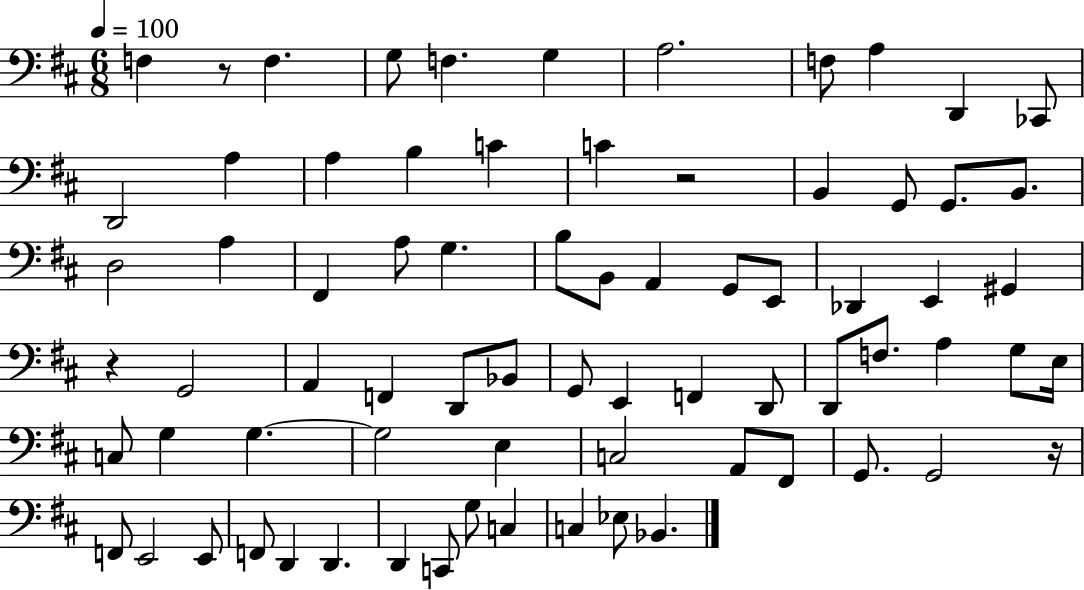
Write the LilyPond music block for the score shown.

{
  \clef bass
  \numericTimeSignature
  \time 6/8
  \key d \major
  \tempo 4 = 100
  f4 r8 f4. | g8 f4. g4 | a2. | f8 a4 d,4 ces,8 | \break d,2 a4 | a4 b4 c'4 | c'4 r2 | b,4 g,8 g,8. b,8. | \break d2 a4 | fis,4 a8 g4. | b8 b,8 a,4 g,8 e,8 | des,4 e,4 gis,4 | \break r4 g,2 | a,4 f,4 d,8 bes,8 | g,8 e,4 f,4 d,8 | d,8 f8. a4 g8 e16 | \break c8 g4 g4.~ | g2 e4 | c2 a,8 fis,8 | g,8. g,2 r16 | \break f,8 e,2 e,8 | f,8 d,4 d,4. | d,4 c,8 g8 c4 | c4 ees8 bes,4. | \break \bar "|."
}